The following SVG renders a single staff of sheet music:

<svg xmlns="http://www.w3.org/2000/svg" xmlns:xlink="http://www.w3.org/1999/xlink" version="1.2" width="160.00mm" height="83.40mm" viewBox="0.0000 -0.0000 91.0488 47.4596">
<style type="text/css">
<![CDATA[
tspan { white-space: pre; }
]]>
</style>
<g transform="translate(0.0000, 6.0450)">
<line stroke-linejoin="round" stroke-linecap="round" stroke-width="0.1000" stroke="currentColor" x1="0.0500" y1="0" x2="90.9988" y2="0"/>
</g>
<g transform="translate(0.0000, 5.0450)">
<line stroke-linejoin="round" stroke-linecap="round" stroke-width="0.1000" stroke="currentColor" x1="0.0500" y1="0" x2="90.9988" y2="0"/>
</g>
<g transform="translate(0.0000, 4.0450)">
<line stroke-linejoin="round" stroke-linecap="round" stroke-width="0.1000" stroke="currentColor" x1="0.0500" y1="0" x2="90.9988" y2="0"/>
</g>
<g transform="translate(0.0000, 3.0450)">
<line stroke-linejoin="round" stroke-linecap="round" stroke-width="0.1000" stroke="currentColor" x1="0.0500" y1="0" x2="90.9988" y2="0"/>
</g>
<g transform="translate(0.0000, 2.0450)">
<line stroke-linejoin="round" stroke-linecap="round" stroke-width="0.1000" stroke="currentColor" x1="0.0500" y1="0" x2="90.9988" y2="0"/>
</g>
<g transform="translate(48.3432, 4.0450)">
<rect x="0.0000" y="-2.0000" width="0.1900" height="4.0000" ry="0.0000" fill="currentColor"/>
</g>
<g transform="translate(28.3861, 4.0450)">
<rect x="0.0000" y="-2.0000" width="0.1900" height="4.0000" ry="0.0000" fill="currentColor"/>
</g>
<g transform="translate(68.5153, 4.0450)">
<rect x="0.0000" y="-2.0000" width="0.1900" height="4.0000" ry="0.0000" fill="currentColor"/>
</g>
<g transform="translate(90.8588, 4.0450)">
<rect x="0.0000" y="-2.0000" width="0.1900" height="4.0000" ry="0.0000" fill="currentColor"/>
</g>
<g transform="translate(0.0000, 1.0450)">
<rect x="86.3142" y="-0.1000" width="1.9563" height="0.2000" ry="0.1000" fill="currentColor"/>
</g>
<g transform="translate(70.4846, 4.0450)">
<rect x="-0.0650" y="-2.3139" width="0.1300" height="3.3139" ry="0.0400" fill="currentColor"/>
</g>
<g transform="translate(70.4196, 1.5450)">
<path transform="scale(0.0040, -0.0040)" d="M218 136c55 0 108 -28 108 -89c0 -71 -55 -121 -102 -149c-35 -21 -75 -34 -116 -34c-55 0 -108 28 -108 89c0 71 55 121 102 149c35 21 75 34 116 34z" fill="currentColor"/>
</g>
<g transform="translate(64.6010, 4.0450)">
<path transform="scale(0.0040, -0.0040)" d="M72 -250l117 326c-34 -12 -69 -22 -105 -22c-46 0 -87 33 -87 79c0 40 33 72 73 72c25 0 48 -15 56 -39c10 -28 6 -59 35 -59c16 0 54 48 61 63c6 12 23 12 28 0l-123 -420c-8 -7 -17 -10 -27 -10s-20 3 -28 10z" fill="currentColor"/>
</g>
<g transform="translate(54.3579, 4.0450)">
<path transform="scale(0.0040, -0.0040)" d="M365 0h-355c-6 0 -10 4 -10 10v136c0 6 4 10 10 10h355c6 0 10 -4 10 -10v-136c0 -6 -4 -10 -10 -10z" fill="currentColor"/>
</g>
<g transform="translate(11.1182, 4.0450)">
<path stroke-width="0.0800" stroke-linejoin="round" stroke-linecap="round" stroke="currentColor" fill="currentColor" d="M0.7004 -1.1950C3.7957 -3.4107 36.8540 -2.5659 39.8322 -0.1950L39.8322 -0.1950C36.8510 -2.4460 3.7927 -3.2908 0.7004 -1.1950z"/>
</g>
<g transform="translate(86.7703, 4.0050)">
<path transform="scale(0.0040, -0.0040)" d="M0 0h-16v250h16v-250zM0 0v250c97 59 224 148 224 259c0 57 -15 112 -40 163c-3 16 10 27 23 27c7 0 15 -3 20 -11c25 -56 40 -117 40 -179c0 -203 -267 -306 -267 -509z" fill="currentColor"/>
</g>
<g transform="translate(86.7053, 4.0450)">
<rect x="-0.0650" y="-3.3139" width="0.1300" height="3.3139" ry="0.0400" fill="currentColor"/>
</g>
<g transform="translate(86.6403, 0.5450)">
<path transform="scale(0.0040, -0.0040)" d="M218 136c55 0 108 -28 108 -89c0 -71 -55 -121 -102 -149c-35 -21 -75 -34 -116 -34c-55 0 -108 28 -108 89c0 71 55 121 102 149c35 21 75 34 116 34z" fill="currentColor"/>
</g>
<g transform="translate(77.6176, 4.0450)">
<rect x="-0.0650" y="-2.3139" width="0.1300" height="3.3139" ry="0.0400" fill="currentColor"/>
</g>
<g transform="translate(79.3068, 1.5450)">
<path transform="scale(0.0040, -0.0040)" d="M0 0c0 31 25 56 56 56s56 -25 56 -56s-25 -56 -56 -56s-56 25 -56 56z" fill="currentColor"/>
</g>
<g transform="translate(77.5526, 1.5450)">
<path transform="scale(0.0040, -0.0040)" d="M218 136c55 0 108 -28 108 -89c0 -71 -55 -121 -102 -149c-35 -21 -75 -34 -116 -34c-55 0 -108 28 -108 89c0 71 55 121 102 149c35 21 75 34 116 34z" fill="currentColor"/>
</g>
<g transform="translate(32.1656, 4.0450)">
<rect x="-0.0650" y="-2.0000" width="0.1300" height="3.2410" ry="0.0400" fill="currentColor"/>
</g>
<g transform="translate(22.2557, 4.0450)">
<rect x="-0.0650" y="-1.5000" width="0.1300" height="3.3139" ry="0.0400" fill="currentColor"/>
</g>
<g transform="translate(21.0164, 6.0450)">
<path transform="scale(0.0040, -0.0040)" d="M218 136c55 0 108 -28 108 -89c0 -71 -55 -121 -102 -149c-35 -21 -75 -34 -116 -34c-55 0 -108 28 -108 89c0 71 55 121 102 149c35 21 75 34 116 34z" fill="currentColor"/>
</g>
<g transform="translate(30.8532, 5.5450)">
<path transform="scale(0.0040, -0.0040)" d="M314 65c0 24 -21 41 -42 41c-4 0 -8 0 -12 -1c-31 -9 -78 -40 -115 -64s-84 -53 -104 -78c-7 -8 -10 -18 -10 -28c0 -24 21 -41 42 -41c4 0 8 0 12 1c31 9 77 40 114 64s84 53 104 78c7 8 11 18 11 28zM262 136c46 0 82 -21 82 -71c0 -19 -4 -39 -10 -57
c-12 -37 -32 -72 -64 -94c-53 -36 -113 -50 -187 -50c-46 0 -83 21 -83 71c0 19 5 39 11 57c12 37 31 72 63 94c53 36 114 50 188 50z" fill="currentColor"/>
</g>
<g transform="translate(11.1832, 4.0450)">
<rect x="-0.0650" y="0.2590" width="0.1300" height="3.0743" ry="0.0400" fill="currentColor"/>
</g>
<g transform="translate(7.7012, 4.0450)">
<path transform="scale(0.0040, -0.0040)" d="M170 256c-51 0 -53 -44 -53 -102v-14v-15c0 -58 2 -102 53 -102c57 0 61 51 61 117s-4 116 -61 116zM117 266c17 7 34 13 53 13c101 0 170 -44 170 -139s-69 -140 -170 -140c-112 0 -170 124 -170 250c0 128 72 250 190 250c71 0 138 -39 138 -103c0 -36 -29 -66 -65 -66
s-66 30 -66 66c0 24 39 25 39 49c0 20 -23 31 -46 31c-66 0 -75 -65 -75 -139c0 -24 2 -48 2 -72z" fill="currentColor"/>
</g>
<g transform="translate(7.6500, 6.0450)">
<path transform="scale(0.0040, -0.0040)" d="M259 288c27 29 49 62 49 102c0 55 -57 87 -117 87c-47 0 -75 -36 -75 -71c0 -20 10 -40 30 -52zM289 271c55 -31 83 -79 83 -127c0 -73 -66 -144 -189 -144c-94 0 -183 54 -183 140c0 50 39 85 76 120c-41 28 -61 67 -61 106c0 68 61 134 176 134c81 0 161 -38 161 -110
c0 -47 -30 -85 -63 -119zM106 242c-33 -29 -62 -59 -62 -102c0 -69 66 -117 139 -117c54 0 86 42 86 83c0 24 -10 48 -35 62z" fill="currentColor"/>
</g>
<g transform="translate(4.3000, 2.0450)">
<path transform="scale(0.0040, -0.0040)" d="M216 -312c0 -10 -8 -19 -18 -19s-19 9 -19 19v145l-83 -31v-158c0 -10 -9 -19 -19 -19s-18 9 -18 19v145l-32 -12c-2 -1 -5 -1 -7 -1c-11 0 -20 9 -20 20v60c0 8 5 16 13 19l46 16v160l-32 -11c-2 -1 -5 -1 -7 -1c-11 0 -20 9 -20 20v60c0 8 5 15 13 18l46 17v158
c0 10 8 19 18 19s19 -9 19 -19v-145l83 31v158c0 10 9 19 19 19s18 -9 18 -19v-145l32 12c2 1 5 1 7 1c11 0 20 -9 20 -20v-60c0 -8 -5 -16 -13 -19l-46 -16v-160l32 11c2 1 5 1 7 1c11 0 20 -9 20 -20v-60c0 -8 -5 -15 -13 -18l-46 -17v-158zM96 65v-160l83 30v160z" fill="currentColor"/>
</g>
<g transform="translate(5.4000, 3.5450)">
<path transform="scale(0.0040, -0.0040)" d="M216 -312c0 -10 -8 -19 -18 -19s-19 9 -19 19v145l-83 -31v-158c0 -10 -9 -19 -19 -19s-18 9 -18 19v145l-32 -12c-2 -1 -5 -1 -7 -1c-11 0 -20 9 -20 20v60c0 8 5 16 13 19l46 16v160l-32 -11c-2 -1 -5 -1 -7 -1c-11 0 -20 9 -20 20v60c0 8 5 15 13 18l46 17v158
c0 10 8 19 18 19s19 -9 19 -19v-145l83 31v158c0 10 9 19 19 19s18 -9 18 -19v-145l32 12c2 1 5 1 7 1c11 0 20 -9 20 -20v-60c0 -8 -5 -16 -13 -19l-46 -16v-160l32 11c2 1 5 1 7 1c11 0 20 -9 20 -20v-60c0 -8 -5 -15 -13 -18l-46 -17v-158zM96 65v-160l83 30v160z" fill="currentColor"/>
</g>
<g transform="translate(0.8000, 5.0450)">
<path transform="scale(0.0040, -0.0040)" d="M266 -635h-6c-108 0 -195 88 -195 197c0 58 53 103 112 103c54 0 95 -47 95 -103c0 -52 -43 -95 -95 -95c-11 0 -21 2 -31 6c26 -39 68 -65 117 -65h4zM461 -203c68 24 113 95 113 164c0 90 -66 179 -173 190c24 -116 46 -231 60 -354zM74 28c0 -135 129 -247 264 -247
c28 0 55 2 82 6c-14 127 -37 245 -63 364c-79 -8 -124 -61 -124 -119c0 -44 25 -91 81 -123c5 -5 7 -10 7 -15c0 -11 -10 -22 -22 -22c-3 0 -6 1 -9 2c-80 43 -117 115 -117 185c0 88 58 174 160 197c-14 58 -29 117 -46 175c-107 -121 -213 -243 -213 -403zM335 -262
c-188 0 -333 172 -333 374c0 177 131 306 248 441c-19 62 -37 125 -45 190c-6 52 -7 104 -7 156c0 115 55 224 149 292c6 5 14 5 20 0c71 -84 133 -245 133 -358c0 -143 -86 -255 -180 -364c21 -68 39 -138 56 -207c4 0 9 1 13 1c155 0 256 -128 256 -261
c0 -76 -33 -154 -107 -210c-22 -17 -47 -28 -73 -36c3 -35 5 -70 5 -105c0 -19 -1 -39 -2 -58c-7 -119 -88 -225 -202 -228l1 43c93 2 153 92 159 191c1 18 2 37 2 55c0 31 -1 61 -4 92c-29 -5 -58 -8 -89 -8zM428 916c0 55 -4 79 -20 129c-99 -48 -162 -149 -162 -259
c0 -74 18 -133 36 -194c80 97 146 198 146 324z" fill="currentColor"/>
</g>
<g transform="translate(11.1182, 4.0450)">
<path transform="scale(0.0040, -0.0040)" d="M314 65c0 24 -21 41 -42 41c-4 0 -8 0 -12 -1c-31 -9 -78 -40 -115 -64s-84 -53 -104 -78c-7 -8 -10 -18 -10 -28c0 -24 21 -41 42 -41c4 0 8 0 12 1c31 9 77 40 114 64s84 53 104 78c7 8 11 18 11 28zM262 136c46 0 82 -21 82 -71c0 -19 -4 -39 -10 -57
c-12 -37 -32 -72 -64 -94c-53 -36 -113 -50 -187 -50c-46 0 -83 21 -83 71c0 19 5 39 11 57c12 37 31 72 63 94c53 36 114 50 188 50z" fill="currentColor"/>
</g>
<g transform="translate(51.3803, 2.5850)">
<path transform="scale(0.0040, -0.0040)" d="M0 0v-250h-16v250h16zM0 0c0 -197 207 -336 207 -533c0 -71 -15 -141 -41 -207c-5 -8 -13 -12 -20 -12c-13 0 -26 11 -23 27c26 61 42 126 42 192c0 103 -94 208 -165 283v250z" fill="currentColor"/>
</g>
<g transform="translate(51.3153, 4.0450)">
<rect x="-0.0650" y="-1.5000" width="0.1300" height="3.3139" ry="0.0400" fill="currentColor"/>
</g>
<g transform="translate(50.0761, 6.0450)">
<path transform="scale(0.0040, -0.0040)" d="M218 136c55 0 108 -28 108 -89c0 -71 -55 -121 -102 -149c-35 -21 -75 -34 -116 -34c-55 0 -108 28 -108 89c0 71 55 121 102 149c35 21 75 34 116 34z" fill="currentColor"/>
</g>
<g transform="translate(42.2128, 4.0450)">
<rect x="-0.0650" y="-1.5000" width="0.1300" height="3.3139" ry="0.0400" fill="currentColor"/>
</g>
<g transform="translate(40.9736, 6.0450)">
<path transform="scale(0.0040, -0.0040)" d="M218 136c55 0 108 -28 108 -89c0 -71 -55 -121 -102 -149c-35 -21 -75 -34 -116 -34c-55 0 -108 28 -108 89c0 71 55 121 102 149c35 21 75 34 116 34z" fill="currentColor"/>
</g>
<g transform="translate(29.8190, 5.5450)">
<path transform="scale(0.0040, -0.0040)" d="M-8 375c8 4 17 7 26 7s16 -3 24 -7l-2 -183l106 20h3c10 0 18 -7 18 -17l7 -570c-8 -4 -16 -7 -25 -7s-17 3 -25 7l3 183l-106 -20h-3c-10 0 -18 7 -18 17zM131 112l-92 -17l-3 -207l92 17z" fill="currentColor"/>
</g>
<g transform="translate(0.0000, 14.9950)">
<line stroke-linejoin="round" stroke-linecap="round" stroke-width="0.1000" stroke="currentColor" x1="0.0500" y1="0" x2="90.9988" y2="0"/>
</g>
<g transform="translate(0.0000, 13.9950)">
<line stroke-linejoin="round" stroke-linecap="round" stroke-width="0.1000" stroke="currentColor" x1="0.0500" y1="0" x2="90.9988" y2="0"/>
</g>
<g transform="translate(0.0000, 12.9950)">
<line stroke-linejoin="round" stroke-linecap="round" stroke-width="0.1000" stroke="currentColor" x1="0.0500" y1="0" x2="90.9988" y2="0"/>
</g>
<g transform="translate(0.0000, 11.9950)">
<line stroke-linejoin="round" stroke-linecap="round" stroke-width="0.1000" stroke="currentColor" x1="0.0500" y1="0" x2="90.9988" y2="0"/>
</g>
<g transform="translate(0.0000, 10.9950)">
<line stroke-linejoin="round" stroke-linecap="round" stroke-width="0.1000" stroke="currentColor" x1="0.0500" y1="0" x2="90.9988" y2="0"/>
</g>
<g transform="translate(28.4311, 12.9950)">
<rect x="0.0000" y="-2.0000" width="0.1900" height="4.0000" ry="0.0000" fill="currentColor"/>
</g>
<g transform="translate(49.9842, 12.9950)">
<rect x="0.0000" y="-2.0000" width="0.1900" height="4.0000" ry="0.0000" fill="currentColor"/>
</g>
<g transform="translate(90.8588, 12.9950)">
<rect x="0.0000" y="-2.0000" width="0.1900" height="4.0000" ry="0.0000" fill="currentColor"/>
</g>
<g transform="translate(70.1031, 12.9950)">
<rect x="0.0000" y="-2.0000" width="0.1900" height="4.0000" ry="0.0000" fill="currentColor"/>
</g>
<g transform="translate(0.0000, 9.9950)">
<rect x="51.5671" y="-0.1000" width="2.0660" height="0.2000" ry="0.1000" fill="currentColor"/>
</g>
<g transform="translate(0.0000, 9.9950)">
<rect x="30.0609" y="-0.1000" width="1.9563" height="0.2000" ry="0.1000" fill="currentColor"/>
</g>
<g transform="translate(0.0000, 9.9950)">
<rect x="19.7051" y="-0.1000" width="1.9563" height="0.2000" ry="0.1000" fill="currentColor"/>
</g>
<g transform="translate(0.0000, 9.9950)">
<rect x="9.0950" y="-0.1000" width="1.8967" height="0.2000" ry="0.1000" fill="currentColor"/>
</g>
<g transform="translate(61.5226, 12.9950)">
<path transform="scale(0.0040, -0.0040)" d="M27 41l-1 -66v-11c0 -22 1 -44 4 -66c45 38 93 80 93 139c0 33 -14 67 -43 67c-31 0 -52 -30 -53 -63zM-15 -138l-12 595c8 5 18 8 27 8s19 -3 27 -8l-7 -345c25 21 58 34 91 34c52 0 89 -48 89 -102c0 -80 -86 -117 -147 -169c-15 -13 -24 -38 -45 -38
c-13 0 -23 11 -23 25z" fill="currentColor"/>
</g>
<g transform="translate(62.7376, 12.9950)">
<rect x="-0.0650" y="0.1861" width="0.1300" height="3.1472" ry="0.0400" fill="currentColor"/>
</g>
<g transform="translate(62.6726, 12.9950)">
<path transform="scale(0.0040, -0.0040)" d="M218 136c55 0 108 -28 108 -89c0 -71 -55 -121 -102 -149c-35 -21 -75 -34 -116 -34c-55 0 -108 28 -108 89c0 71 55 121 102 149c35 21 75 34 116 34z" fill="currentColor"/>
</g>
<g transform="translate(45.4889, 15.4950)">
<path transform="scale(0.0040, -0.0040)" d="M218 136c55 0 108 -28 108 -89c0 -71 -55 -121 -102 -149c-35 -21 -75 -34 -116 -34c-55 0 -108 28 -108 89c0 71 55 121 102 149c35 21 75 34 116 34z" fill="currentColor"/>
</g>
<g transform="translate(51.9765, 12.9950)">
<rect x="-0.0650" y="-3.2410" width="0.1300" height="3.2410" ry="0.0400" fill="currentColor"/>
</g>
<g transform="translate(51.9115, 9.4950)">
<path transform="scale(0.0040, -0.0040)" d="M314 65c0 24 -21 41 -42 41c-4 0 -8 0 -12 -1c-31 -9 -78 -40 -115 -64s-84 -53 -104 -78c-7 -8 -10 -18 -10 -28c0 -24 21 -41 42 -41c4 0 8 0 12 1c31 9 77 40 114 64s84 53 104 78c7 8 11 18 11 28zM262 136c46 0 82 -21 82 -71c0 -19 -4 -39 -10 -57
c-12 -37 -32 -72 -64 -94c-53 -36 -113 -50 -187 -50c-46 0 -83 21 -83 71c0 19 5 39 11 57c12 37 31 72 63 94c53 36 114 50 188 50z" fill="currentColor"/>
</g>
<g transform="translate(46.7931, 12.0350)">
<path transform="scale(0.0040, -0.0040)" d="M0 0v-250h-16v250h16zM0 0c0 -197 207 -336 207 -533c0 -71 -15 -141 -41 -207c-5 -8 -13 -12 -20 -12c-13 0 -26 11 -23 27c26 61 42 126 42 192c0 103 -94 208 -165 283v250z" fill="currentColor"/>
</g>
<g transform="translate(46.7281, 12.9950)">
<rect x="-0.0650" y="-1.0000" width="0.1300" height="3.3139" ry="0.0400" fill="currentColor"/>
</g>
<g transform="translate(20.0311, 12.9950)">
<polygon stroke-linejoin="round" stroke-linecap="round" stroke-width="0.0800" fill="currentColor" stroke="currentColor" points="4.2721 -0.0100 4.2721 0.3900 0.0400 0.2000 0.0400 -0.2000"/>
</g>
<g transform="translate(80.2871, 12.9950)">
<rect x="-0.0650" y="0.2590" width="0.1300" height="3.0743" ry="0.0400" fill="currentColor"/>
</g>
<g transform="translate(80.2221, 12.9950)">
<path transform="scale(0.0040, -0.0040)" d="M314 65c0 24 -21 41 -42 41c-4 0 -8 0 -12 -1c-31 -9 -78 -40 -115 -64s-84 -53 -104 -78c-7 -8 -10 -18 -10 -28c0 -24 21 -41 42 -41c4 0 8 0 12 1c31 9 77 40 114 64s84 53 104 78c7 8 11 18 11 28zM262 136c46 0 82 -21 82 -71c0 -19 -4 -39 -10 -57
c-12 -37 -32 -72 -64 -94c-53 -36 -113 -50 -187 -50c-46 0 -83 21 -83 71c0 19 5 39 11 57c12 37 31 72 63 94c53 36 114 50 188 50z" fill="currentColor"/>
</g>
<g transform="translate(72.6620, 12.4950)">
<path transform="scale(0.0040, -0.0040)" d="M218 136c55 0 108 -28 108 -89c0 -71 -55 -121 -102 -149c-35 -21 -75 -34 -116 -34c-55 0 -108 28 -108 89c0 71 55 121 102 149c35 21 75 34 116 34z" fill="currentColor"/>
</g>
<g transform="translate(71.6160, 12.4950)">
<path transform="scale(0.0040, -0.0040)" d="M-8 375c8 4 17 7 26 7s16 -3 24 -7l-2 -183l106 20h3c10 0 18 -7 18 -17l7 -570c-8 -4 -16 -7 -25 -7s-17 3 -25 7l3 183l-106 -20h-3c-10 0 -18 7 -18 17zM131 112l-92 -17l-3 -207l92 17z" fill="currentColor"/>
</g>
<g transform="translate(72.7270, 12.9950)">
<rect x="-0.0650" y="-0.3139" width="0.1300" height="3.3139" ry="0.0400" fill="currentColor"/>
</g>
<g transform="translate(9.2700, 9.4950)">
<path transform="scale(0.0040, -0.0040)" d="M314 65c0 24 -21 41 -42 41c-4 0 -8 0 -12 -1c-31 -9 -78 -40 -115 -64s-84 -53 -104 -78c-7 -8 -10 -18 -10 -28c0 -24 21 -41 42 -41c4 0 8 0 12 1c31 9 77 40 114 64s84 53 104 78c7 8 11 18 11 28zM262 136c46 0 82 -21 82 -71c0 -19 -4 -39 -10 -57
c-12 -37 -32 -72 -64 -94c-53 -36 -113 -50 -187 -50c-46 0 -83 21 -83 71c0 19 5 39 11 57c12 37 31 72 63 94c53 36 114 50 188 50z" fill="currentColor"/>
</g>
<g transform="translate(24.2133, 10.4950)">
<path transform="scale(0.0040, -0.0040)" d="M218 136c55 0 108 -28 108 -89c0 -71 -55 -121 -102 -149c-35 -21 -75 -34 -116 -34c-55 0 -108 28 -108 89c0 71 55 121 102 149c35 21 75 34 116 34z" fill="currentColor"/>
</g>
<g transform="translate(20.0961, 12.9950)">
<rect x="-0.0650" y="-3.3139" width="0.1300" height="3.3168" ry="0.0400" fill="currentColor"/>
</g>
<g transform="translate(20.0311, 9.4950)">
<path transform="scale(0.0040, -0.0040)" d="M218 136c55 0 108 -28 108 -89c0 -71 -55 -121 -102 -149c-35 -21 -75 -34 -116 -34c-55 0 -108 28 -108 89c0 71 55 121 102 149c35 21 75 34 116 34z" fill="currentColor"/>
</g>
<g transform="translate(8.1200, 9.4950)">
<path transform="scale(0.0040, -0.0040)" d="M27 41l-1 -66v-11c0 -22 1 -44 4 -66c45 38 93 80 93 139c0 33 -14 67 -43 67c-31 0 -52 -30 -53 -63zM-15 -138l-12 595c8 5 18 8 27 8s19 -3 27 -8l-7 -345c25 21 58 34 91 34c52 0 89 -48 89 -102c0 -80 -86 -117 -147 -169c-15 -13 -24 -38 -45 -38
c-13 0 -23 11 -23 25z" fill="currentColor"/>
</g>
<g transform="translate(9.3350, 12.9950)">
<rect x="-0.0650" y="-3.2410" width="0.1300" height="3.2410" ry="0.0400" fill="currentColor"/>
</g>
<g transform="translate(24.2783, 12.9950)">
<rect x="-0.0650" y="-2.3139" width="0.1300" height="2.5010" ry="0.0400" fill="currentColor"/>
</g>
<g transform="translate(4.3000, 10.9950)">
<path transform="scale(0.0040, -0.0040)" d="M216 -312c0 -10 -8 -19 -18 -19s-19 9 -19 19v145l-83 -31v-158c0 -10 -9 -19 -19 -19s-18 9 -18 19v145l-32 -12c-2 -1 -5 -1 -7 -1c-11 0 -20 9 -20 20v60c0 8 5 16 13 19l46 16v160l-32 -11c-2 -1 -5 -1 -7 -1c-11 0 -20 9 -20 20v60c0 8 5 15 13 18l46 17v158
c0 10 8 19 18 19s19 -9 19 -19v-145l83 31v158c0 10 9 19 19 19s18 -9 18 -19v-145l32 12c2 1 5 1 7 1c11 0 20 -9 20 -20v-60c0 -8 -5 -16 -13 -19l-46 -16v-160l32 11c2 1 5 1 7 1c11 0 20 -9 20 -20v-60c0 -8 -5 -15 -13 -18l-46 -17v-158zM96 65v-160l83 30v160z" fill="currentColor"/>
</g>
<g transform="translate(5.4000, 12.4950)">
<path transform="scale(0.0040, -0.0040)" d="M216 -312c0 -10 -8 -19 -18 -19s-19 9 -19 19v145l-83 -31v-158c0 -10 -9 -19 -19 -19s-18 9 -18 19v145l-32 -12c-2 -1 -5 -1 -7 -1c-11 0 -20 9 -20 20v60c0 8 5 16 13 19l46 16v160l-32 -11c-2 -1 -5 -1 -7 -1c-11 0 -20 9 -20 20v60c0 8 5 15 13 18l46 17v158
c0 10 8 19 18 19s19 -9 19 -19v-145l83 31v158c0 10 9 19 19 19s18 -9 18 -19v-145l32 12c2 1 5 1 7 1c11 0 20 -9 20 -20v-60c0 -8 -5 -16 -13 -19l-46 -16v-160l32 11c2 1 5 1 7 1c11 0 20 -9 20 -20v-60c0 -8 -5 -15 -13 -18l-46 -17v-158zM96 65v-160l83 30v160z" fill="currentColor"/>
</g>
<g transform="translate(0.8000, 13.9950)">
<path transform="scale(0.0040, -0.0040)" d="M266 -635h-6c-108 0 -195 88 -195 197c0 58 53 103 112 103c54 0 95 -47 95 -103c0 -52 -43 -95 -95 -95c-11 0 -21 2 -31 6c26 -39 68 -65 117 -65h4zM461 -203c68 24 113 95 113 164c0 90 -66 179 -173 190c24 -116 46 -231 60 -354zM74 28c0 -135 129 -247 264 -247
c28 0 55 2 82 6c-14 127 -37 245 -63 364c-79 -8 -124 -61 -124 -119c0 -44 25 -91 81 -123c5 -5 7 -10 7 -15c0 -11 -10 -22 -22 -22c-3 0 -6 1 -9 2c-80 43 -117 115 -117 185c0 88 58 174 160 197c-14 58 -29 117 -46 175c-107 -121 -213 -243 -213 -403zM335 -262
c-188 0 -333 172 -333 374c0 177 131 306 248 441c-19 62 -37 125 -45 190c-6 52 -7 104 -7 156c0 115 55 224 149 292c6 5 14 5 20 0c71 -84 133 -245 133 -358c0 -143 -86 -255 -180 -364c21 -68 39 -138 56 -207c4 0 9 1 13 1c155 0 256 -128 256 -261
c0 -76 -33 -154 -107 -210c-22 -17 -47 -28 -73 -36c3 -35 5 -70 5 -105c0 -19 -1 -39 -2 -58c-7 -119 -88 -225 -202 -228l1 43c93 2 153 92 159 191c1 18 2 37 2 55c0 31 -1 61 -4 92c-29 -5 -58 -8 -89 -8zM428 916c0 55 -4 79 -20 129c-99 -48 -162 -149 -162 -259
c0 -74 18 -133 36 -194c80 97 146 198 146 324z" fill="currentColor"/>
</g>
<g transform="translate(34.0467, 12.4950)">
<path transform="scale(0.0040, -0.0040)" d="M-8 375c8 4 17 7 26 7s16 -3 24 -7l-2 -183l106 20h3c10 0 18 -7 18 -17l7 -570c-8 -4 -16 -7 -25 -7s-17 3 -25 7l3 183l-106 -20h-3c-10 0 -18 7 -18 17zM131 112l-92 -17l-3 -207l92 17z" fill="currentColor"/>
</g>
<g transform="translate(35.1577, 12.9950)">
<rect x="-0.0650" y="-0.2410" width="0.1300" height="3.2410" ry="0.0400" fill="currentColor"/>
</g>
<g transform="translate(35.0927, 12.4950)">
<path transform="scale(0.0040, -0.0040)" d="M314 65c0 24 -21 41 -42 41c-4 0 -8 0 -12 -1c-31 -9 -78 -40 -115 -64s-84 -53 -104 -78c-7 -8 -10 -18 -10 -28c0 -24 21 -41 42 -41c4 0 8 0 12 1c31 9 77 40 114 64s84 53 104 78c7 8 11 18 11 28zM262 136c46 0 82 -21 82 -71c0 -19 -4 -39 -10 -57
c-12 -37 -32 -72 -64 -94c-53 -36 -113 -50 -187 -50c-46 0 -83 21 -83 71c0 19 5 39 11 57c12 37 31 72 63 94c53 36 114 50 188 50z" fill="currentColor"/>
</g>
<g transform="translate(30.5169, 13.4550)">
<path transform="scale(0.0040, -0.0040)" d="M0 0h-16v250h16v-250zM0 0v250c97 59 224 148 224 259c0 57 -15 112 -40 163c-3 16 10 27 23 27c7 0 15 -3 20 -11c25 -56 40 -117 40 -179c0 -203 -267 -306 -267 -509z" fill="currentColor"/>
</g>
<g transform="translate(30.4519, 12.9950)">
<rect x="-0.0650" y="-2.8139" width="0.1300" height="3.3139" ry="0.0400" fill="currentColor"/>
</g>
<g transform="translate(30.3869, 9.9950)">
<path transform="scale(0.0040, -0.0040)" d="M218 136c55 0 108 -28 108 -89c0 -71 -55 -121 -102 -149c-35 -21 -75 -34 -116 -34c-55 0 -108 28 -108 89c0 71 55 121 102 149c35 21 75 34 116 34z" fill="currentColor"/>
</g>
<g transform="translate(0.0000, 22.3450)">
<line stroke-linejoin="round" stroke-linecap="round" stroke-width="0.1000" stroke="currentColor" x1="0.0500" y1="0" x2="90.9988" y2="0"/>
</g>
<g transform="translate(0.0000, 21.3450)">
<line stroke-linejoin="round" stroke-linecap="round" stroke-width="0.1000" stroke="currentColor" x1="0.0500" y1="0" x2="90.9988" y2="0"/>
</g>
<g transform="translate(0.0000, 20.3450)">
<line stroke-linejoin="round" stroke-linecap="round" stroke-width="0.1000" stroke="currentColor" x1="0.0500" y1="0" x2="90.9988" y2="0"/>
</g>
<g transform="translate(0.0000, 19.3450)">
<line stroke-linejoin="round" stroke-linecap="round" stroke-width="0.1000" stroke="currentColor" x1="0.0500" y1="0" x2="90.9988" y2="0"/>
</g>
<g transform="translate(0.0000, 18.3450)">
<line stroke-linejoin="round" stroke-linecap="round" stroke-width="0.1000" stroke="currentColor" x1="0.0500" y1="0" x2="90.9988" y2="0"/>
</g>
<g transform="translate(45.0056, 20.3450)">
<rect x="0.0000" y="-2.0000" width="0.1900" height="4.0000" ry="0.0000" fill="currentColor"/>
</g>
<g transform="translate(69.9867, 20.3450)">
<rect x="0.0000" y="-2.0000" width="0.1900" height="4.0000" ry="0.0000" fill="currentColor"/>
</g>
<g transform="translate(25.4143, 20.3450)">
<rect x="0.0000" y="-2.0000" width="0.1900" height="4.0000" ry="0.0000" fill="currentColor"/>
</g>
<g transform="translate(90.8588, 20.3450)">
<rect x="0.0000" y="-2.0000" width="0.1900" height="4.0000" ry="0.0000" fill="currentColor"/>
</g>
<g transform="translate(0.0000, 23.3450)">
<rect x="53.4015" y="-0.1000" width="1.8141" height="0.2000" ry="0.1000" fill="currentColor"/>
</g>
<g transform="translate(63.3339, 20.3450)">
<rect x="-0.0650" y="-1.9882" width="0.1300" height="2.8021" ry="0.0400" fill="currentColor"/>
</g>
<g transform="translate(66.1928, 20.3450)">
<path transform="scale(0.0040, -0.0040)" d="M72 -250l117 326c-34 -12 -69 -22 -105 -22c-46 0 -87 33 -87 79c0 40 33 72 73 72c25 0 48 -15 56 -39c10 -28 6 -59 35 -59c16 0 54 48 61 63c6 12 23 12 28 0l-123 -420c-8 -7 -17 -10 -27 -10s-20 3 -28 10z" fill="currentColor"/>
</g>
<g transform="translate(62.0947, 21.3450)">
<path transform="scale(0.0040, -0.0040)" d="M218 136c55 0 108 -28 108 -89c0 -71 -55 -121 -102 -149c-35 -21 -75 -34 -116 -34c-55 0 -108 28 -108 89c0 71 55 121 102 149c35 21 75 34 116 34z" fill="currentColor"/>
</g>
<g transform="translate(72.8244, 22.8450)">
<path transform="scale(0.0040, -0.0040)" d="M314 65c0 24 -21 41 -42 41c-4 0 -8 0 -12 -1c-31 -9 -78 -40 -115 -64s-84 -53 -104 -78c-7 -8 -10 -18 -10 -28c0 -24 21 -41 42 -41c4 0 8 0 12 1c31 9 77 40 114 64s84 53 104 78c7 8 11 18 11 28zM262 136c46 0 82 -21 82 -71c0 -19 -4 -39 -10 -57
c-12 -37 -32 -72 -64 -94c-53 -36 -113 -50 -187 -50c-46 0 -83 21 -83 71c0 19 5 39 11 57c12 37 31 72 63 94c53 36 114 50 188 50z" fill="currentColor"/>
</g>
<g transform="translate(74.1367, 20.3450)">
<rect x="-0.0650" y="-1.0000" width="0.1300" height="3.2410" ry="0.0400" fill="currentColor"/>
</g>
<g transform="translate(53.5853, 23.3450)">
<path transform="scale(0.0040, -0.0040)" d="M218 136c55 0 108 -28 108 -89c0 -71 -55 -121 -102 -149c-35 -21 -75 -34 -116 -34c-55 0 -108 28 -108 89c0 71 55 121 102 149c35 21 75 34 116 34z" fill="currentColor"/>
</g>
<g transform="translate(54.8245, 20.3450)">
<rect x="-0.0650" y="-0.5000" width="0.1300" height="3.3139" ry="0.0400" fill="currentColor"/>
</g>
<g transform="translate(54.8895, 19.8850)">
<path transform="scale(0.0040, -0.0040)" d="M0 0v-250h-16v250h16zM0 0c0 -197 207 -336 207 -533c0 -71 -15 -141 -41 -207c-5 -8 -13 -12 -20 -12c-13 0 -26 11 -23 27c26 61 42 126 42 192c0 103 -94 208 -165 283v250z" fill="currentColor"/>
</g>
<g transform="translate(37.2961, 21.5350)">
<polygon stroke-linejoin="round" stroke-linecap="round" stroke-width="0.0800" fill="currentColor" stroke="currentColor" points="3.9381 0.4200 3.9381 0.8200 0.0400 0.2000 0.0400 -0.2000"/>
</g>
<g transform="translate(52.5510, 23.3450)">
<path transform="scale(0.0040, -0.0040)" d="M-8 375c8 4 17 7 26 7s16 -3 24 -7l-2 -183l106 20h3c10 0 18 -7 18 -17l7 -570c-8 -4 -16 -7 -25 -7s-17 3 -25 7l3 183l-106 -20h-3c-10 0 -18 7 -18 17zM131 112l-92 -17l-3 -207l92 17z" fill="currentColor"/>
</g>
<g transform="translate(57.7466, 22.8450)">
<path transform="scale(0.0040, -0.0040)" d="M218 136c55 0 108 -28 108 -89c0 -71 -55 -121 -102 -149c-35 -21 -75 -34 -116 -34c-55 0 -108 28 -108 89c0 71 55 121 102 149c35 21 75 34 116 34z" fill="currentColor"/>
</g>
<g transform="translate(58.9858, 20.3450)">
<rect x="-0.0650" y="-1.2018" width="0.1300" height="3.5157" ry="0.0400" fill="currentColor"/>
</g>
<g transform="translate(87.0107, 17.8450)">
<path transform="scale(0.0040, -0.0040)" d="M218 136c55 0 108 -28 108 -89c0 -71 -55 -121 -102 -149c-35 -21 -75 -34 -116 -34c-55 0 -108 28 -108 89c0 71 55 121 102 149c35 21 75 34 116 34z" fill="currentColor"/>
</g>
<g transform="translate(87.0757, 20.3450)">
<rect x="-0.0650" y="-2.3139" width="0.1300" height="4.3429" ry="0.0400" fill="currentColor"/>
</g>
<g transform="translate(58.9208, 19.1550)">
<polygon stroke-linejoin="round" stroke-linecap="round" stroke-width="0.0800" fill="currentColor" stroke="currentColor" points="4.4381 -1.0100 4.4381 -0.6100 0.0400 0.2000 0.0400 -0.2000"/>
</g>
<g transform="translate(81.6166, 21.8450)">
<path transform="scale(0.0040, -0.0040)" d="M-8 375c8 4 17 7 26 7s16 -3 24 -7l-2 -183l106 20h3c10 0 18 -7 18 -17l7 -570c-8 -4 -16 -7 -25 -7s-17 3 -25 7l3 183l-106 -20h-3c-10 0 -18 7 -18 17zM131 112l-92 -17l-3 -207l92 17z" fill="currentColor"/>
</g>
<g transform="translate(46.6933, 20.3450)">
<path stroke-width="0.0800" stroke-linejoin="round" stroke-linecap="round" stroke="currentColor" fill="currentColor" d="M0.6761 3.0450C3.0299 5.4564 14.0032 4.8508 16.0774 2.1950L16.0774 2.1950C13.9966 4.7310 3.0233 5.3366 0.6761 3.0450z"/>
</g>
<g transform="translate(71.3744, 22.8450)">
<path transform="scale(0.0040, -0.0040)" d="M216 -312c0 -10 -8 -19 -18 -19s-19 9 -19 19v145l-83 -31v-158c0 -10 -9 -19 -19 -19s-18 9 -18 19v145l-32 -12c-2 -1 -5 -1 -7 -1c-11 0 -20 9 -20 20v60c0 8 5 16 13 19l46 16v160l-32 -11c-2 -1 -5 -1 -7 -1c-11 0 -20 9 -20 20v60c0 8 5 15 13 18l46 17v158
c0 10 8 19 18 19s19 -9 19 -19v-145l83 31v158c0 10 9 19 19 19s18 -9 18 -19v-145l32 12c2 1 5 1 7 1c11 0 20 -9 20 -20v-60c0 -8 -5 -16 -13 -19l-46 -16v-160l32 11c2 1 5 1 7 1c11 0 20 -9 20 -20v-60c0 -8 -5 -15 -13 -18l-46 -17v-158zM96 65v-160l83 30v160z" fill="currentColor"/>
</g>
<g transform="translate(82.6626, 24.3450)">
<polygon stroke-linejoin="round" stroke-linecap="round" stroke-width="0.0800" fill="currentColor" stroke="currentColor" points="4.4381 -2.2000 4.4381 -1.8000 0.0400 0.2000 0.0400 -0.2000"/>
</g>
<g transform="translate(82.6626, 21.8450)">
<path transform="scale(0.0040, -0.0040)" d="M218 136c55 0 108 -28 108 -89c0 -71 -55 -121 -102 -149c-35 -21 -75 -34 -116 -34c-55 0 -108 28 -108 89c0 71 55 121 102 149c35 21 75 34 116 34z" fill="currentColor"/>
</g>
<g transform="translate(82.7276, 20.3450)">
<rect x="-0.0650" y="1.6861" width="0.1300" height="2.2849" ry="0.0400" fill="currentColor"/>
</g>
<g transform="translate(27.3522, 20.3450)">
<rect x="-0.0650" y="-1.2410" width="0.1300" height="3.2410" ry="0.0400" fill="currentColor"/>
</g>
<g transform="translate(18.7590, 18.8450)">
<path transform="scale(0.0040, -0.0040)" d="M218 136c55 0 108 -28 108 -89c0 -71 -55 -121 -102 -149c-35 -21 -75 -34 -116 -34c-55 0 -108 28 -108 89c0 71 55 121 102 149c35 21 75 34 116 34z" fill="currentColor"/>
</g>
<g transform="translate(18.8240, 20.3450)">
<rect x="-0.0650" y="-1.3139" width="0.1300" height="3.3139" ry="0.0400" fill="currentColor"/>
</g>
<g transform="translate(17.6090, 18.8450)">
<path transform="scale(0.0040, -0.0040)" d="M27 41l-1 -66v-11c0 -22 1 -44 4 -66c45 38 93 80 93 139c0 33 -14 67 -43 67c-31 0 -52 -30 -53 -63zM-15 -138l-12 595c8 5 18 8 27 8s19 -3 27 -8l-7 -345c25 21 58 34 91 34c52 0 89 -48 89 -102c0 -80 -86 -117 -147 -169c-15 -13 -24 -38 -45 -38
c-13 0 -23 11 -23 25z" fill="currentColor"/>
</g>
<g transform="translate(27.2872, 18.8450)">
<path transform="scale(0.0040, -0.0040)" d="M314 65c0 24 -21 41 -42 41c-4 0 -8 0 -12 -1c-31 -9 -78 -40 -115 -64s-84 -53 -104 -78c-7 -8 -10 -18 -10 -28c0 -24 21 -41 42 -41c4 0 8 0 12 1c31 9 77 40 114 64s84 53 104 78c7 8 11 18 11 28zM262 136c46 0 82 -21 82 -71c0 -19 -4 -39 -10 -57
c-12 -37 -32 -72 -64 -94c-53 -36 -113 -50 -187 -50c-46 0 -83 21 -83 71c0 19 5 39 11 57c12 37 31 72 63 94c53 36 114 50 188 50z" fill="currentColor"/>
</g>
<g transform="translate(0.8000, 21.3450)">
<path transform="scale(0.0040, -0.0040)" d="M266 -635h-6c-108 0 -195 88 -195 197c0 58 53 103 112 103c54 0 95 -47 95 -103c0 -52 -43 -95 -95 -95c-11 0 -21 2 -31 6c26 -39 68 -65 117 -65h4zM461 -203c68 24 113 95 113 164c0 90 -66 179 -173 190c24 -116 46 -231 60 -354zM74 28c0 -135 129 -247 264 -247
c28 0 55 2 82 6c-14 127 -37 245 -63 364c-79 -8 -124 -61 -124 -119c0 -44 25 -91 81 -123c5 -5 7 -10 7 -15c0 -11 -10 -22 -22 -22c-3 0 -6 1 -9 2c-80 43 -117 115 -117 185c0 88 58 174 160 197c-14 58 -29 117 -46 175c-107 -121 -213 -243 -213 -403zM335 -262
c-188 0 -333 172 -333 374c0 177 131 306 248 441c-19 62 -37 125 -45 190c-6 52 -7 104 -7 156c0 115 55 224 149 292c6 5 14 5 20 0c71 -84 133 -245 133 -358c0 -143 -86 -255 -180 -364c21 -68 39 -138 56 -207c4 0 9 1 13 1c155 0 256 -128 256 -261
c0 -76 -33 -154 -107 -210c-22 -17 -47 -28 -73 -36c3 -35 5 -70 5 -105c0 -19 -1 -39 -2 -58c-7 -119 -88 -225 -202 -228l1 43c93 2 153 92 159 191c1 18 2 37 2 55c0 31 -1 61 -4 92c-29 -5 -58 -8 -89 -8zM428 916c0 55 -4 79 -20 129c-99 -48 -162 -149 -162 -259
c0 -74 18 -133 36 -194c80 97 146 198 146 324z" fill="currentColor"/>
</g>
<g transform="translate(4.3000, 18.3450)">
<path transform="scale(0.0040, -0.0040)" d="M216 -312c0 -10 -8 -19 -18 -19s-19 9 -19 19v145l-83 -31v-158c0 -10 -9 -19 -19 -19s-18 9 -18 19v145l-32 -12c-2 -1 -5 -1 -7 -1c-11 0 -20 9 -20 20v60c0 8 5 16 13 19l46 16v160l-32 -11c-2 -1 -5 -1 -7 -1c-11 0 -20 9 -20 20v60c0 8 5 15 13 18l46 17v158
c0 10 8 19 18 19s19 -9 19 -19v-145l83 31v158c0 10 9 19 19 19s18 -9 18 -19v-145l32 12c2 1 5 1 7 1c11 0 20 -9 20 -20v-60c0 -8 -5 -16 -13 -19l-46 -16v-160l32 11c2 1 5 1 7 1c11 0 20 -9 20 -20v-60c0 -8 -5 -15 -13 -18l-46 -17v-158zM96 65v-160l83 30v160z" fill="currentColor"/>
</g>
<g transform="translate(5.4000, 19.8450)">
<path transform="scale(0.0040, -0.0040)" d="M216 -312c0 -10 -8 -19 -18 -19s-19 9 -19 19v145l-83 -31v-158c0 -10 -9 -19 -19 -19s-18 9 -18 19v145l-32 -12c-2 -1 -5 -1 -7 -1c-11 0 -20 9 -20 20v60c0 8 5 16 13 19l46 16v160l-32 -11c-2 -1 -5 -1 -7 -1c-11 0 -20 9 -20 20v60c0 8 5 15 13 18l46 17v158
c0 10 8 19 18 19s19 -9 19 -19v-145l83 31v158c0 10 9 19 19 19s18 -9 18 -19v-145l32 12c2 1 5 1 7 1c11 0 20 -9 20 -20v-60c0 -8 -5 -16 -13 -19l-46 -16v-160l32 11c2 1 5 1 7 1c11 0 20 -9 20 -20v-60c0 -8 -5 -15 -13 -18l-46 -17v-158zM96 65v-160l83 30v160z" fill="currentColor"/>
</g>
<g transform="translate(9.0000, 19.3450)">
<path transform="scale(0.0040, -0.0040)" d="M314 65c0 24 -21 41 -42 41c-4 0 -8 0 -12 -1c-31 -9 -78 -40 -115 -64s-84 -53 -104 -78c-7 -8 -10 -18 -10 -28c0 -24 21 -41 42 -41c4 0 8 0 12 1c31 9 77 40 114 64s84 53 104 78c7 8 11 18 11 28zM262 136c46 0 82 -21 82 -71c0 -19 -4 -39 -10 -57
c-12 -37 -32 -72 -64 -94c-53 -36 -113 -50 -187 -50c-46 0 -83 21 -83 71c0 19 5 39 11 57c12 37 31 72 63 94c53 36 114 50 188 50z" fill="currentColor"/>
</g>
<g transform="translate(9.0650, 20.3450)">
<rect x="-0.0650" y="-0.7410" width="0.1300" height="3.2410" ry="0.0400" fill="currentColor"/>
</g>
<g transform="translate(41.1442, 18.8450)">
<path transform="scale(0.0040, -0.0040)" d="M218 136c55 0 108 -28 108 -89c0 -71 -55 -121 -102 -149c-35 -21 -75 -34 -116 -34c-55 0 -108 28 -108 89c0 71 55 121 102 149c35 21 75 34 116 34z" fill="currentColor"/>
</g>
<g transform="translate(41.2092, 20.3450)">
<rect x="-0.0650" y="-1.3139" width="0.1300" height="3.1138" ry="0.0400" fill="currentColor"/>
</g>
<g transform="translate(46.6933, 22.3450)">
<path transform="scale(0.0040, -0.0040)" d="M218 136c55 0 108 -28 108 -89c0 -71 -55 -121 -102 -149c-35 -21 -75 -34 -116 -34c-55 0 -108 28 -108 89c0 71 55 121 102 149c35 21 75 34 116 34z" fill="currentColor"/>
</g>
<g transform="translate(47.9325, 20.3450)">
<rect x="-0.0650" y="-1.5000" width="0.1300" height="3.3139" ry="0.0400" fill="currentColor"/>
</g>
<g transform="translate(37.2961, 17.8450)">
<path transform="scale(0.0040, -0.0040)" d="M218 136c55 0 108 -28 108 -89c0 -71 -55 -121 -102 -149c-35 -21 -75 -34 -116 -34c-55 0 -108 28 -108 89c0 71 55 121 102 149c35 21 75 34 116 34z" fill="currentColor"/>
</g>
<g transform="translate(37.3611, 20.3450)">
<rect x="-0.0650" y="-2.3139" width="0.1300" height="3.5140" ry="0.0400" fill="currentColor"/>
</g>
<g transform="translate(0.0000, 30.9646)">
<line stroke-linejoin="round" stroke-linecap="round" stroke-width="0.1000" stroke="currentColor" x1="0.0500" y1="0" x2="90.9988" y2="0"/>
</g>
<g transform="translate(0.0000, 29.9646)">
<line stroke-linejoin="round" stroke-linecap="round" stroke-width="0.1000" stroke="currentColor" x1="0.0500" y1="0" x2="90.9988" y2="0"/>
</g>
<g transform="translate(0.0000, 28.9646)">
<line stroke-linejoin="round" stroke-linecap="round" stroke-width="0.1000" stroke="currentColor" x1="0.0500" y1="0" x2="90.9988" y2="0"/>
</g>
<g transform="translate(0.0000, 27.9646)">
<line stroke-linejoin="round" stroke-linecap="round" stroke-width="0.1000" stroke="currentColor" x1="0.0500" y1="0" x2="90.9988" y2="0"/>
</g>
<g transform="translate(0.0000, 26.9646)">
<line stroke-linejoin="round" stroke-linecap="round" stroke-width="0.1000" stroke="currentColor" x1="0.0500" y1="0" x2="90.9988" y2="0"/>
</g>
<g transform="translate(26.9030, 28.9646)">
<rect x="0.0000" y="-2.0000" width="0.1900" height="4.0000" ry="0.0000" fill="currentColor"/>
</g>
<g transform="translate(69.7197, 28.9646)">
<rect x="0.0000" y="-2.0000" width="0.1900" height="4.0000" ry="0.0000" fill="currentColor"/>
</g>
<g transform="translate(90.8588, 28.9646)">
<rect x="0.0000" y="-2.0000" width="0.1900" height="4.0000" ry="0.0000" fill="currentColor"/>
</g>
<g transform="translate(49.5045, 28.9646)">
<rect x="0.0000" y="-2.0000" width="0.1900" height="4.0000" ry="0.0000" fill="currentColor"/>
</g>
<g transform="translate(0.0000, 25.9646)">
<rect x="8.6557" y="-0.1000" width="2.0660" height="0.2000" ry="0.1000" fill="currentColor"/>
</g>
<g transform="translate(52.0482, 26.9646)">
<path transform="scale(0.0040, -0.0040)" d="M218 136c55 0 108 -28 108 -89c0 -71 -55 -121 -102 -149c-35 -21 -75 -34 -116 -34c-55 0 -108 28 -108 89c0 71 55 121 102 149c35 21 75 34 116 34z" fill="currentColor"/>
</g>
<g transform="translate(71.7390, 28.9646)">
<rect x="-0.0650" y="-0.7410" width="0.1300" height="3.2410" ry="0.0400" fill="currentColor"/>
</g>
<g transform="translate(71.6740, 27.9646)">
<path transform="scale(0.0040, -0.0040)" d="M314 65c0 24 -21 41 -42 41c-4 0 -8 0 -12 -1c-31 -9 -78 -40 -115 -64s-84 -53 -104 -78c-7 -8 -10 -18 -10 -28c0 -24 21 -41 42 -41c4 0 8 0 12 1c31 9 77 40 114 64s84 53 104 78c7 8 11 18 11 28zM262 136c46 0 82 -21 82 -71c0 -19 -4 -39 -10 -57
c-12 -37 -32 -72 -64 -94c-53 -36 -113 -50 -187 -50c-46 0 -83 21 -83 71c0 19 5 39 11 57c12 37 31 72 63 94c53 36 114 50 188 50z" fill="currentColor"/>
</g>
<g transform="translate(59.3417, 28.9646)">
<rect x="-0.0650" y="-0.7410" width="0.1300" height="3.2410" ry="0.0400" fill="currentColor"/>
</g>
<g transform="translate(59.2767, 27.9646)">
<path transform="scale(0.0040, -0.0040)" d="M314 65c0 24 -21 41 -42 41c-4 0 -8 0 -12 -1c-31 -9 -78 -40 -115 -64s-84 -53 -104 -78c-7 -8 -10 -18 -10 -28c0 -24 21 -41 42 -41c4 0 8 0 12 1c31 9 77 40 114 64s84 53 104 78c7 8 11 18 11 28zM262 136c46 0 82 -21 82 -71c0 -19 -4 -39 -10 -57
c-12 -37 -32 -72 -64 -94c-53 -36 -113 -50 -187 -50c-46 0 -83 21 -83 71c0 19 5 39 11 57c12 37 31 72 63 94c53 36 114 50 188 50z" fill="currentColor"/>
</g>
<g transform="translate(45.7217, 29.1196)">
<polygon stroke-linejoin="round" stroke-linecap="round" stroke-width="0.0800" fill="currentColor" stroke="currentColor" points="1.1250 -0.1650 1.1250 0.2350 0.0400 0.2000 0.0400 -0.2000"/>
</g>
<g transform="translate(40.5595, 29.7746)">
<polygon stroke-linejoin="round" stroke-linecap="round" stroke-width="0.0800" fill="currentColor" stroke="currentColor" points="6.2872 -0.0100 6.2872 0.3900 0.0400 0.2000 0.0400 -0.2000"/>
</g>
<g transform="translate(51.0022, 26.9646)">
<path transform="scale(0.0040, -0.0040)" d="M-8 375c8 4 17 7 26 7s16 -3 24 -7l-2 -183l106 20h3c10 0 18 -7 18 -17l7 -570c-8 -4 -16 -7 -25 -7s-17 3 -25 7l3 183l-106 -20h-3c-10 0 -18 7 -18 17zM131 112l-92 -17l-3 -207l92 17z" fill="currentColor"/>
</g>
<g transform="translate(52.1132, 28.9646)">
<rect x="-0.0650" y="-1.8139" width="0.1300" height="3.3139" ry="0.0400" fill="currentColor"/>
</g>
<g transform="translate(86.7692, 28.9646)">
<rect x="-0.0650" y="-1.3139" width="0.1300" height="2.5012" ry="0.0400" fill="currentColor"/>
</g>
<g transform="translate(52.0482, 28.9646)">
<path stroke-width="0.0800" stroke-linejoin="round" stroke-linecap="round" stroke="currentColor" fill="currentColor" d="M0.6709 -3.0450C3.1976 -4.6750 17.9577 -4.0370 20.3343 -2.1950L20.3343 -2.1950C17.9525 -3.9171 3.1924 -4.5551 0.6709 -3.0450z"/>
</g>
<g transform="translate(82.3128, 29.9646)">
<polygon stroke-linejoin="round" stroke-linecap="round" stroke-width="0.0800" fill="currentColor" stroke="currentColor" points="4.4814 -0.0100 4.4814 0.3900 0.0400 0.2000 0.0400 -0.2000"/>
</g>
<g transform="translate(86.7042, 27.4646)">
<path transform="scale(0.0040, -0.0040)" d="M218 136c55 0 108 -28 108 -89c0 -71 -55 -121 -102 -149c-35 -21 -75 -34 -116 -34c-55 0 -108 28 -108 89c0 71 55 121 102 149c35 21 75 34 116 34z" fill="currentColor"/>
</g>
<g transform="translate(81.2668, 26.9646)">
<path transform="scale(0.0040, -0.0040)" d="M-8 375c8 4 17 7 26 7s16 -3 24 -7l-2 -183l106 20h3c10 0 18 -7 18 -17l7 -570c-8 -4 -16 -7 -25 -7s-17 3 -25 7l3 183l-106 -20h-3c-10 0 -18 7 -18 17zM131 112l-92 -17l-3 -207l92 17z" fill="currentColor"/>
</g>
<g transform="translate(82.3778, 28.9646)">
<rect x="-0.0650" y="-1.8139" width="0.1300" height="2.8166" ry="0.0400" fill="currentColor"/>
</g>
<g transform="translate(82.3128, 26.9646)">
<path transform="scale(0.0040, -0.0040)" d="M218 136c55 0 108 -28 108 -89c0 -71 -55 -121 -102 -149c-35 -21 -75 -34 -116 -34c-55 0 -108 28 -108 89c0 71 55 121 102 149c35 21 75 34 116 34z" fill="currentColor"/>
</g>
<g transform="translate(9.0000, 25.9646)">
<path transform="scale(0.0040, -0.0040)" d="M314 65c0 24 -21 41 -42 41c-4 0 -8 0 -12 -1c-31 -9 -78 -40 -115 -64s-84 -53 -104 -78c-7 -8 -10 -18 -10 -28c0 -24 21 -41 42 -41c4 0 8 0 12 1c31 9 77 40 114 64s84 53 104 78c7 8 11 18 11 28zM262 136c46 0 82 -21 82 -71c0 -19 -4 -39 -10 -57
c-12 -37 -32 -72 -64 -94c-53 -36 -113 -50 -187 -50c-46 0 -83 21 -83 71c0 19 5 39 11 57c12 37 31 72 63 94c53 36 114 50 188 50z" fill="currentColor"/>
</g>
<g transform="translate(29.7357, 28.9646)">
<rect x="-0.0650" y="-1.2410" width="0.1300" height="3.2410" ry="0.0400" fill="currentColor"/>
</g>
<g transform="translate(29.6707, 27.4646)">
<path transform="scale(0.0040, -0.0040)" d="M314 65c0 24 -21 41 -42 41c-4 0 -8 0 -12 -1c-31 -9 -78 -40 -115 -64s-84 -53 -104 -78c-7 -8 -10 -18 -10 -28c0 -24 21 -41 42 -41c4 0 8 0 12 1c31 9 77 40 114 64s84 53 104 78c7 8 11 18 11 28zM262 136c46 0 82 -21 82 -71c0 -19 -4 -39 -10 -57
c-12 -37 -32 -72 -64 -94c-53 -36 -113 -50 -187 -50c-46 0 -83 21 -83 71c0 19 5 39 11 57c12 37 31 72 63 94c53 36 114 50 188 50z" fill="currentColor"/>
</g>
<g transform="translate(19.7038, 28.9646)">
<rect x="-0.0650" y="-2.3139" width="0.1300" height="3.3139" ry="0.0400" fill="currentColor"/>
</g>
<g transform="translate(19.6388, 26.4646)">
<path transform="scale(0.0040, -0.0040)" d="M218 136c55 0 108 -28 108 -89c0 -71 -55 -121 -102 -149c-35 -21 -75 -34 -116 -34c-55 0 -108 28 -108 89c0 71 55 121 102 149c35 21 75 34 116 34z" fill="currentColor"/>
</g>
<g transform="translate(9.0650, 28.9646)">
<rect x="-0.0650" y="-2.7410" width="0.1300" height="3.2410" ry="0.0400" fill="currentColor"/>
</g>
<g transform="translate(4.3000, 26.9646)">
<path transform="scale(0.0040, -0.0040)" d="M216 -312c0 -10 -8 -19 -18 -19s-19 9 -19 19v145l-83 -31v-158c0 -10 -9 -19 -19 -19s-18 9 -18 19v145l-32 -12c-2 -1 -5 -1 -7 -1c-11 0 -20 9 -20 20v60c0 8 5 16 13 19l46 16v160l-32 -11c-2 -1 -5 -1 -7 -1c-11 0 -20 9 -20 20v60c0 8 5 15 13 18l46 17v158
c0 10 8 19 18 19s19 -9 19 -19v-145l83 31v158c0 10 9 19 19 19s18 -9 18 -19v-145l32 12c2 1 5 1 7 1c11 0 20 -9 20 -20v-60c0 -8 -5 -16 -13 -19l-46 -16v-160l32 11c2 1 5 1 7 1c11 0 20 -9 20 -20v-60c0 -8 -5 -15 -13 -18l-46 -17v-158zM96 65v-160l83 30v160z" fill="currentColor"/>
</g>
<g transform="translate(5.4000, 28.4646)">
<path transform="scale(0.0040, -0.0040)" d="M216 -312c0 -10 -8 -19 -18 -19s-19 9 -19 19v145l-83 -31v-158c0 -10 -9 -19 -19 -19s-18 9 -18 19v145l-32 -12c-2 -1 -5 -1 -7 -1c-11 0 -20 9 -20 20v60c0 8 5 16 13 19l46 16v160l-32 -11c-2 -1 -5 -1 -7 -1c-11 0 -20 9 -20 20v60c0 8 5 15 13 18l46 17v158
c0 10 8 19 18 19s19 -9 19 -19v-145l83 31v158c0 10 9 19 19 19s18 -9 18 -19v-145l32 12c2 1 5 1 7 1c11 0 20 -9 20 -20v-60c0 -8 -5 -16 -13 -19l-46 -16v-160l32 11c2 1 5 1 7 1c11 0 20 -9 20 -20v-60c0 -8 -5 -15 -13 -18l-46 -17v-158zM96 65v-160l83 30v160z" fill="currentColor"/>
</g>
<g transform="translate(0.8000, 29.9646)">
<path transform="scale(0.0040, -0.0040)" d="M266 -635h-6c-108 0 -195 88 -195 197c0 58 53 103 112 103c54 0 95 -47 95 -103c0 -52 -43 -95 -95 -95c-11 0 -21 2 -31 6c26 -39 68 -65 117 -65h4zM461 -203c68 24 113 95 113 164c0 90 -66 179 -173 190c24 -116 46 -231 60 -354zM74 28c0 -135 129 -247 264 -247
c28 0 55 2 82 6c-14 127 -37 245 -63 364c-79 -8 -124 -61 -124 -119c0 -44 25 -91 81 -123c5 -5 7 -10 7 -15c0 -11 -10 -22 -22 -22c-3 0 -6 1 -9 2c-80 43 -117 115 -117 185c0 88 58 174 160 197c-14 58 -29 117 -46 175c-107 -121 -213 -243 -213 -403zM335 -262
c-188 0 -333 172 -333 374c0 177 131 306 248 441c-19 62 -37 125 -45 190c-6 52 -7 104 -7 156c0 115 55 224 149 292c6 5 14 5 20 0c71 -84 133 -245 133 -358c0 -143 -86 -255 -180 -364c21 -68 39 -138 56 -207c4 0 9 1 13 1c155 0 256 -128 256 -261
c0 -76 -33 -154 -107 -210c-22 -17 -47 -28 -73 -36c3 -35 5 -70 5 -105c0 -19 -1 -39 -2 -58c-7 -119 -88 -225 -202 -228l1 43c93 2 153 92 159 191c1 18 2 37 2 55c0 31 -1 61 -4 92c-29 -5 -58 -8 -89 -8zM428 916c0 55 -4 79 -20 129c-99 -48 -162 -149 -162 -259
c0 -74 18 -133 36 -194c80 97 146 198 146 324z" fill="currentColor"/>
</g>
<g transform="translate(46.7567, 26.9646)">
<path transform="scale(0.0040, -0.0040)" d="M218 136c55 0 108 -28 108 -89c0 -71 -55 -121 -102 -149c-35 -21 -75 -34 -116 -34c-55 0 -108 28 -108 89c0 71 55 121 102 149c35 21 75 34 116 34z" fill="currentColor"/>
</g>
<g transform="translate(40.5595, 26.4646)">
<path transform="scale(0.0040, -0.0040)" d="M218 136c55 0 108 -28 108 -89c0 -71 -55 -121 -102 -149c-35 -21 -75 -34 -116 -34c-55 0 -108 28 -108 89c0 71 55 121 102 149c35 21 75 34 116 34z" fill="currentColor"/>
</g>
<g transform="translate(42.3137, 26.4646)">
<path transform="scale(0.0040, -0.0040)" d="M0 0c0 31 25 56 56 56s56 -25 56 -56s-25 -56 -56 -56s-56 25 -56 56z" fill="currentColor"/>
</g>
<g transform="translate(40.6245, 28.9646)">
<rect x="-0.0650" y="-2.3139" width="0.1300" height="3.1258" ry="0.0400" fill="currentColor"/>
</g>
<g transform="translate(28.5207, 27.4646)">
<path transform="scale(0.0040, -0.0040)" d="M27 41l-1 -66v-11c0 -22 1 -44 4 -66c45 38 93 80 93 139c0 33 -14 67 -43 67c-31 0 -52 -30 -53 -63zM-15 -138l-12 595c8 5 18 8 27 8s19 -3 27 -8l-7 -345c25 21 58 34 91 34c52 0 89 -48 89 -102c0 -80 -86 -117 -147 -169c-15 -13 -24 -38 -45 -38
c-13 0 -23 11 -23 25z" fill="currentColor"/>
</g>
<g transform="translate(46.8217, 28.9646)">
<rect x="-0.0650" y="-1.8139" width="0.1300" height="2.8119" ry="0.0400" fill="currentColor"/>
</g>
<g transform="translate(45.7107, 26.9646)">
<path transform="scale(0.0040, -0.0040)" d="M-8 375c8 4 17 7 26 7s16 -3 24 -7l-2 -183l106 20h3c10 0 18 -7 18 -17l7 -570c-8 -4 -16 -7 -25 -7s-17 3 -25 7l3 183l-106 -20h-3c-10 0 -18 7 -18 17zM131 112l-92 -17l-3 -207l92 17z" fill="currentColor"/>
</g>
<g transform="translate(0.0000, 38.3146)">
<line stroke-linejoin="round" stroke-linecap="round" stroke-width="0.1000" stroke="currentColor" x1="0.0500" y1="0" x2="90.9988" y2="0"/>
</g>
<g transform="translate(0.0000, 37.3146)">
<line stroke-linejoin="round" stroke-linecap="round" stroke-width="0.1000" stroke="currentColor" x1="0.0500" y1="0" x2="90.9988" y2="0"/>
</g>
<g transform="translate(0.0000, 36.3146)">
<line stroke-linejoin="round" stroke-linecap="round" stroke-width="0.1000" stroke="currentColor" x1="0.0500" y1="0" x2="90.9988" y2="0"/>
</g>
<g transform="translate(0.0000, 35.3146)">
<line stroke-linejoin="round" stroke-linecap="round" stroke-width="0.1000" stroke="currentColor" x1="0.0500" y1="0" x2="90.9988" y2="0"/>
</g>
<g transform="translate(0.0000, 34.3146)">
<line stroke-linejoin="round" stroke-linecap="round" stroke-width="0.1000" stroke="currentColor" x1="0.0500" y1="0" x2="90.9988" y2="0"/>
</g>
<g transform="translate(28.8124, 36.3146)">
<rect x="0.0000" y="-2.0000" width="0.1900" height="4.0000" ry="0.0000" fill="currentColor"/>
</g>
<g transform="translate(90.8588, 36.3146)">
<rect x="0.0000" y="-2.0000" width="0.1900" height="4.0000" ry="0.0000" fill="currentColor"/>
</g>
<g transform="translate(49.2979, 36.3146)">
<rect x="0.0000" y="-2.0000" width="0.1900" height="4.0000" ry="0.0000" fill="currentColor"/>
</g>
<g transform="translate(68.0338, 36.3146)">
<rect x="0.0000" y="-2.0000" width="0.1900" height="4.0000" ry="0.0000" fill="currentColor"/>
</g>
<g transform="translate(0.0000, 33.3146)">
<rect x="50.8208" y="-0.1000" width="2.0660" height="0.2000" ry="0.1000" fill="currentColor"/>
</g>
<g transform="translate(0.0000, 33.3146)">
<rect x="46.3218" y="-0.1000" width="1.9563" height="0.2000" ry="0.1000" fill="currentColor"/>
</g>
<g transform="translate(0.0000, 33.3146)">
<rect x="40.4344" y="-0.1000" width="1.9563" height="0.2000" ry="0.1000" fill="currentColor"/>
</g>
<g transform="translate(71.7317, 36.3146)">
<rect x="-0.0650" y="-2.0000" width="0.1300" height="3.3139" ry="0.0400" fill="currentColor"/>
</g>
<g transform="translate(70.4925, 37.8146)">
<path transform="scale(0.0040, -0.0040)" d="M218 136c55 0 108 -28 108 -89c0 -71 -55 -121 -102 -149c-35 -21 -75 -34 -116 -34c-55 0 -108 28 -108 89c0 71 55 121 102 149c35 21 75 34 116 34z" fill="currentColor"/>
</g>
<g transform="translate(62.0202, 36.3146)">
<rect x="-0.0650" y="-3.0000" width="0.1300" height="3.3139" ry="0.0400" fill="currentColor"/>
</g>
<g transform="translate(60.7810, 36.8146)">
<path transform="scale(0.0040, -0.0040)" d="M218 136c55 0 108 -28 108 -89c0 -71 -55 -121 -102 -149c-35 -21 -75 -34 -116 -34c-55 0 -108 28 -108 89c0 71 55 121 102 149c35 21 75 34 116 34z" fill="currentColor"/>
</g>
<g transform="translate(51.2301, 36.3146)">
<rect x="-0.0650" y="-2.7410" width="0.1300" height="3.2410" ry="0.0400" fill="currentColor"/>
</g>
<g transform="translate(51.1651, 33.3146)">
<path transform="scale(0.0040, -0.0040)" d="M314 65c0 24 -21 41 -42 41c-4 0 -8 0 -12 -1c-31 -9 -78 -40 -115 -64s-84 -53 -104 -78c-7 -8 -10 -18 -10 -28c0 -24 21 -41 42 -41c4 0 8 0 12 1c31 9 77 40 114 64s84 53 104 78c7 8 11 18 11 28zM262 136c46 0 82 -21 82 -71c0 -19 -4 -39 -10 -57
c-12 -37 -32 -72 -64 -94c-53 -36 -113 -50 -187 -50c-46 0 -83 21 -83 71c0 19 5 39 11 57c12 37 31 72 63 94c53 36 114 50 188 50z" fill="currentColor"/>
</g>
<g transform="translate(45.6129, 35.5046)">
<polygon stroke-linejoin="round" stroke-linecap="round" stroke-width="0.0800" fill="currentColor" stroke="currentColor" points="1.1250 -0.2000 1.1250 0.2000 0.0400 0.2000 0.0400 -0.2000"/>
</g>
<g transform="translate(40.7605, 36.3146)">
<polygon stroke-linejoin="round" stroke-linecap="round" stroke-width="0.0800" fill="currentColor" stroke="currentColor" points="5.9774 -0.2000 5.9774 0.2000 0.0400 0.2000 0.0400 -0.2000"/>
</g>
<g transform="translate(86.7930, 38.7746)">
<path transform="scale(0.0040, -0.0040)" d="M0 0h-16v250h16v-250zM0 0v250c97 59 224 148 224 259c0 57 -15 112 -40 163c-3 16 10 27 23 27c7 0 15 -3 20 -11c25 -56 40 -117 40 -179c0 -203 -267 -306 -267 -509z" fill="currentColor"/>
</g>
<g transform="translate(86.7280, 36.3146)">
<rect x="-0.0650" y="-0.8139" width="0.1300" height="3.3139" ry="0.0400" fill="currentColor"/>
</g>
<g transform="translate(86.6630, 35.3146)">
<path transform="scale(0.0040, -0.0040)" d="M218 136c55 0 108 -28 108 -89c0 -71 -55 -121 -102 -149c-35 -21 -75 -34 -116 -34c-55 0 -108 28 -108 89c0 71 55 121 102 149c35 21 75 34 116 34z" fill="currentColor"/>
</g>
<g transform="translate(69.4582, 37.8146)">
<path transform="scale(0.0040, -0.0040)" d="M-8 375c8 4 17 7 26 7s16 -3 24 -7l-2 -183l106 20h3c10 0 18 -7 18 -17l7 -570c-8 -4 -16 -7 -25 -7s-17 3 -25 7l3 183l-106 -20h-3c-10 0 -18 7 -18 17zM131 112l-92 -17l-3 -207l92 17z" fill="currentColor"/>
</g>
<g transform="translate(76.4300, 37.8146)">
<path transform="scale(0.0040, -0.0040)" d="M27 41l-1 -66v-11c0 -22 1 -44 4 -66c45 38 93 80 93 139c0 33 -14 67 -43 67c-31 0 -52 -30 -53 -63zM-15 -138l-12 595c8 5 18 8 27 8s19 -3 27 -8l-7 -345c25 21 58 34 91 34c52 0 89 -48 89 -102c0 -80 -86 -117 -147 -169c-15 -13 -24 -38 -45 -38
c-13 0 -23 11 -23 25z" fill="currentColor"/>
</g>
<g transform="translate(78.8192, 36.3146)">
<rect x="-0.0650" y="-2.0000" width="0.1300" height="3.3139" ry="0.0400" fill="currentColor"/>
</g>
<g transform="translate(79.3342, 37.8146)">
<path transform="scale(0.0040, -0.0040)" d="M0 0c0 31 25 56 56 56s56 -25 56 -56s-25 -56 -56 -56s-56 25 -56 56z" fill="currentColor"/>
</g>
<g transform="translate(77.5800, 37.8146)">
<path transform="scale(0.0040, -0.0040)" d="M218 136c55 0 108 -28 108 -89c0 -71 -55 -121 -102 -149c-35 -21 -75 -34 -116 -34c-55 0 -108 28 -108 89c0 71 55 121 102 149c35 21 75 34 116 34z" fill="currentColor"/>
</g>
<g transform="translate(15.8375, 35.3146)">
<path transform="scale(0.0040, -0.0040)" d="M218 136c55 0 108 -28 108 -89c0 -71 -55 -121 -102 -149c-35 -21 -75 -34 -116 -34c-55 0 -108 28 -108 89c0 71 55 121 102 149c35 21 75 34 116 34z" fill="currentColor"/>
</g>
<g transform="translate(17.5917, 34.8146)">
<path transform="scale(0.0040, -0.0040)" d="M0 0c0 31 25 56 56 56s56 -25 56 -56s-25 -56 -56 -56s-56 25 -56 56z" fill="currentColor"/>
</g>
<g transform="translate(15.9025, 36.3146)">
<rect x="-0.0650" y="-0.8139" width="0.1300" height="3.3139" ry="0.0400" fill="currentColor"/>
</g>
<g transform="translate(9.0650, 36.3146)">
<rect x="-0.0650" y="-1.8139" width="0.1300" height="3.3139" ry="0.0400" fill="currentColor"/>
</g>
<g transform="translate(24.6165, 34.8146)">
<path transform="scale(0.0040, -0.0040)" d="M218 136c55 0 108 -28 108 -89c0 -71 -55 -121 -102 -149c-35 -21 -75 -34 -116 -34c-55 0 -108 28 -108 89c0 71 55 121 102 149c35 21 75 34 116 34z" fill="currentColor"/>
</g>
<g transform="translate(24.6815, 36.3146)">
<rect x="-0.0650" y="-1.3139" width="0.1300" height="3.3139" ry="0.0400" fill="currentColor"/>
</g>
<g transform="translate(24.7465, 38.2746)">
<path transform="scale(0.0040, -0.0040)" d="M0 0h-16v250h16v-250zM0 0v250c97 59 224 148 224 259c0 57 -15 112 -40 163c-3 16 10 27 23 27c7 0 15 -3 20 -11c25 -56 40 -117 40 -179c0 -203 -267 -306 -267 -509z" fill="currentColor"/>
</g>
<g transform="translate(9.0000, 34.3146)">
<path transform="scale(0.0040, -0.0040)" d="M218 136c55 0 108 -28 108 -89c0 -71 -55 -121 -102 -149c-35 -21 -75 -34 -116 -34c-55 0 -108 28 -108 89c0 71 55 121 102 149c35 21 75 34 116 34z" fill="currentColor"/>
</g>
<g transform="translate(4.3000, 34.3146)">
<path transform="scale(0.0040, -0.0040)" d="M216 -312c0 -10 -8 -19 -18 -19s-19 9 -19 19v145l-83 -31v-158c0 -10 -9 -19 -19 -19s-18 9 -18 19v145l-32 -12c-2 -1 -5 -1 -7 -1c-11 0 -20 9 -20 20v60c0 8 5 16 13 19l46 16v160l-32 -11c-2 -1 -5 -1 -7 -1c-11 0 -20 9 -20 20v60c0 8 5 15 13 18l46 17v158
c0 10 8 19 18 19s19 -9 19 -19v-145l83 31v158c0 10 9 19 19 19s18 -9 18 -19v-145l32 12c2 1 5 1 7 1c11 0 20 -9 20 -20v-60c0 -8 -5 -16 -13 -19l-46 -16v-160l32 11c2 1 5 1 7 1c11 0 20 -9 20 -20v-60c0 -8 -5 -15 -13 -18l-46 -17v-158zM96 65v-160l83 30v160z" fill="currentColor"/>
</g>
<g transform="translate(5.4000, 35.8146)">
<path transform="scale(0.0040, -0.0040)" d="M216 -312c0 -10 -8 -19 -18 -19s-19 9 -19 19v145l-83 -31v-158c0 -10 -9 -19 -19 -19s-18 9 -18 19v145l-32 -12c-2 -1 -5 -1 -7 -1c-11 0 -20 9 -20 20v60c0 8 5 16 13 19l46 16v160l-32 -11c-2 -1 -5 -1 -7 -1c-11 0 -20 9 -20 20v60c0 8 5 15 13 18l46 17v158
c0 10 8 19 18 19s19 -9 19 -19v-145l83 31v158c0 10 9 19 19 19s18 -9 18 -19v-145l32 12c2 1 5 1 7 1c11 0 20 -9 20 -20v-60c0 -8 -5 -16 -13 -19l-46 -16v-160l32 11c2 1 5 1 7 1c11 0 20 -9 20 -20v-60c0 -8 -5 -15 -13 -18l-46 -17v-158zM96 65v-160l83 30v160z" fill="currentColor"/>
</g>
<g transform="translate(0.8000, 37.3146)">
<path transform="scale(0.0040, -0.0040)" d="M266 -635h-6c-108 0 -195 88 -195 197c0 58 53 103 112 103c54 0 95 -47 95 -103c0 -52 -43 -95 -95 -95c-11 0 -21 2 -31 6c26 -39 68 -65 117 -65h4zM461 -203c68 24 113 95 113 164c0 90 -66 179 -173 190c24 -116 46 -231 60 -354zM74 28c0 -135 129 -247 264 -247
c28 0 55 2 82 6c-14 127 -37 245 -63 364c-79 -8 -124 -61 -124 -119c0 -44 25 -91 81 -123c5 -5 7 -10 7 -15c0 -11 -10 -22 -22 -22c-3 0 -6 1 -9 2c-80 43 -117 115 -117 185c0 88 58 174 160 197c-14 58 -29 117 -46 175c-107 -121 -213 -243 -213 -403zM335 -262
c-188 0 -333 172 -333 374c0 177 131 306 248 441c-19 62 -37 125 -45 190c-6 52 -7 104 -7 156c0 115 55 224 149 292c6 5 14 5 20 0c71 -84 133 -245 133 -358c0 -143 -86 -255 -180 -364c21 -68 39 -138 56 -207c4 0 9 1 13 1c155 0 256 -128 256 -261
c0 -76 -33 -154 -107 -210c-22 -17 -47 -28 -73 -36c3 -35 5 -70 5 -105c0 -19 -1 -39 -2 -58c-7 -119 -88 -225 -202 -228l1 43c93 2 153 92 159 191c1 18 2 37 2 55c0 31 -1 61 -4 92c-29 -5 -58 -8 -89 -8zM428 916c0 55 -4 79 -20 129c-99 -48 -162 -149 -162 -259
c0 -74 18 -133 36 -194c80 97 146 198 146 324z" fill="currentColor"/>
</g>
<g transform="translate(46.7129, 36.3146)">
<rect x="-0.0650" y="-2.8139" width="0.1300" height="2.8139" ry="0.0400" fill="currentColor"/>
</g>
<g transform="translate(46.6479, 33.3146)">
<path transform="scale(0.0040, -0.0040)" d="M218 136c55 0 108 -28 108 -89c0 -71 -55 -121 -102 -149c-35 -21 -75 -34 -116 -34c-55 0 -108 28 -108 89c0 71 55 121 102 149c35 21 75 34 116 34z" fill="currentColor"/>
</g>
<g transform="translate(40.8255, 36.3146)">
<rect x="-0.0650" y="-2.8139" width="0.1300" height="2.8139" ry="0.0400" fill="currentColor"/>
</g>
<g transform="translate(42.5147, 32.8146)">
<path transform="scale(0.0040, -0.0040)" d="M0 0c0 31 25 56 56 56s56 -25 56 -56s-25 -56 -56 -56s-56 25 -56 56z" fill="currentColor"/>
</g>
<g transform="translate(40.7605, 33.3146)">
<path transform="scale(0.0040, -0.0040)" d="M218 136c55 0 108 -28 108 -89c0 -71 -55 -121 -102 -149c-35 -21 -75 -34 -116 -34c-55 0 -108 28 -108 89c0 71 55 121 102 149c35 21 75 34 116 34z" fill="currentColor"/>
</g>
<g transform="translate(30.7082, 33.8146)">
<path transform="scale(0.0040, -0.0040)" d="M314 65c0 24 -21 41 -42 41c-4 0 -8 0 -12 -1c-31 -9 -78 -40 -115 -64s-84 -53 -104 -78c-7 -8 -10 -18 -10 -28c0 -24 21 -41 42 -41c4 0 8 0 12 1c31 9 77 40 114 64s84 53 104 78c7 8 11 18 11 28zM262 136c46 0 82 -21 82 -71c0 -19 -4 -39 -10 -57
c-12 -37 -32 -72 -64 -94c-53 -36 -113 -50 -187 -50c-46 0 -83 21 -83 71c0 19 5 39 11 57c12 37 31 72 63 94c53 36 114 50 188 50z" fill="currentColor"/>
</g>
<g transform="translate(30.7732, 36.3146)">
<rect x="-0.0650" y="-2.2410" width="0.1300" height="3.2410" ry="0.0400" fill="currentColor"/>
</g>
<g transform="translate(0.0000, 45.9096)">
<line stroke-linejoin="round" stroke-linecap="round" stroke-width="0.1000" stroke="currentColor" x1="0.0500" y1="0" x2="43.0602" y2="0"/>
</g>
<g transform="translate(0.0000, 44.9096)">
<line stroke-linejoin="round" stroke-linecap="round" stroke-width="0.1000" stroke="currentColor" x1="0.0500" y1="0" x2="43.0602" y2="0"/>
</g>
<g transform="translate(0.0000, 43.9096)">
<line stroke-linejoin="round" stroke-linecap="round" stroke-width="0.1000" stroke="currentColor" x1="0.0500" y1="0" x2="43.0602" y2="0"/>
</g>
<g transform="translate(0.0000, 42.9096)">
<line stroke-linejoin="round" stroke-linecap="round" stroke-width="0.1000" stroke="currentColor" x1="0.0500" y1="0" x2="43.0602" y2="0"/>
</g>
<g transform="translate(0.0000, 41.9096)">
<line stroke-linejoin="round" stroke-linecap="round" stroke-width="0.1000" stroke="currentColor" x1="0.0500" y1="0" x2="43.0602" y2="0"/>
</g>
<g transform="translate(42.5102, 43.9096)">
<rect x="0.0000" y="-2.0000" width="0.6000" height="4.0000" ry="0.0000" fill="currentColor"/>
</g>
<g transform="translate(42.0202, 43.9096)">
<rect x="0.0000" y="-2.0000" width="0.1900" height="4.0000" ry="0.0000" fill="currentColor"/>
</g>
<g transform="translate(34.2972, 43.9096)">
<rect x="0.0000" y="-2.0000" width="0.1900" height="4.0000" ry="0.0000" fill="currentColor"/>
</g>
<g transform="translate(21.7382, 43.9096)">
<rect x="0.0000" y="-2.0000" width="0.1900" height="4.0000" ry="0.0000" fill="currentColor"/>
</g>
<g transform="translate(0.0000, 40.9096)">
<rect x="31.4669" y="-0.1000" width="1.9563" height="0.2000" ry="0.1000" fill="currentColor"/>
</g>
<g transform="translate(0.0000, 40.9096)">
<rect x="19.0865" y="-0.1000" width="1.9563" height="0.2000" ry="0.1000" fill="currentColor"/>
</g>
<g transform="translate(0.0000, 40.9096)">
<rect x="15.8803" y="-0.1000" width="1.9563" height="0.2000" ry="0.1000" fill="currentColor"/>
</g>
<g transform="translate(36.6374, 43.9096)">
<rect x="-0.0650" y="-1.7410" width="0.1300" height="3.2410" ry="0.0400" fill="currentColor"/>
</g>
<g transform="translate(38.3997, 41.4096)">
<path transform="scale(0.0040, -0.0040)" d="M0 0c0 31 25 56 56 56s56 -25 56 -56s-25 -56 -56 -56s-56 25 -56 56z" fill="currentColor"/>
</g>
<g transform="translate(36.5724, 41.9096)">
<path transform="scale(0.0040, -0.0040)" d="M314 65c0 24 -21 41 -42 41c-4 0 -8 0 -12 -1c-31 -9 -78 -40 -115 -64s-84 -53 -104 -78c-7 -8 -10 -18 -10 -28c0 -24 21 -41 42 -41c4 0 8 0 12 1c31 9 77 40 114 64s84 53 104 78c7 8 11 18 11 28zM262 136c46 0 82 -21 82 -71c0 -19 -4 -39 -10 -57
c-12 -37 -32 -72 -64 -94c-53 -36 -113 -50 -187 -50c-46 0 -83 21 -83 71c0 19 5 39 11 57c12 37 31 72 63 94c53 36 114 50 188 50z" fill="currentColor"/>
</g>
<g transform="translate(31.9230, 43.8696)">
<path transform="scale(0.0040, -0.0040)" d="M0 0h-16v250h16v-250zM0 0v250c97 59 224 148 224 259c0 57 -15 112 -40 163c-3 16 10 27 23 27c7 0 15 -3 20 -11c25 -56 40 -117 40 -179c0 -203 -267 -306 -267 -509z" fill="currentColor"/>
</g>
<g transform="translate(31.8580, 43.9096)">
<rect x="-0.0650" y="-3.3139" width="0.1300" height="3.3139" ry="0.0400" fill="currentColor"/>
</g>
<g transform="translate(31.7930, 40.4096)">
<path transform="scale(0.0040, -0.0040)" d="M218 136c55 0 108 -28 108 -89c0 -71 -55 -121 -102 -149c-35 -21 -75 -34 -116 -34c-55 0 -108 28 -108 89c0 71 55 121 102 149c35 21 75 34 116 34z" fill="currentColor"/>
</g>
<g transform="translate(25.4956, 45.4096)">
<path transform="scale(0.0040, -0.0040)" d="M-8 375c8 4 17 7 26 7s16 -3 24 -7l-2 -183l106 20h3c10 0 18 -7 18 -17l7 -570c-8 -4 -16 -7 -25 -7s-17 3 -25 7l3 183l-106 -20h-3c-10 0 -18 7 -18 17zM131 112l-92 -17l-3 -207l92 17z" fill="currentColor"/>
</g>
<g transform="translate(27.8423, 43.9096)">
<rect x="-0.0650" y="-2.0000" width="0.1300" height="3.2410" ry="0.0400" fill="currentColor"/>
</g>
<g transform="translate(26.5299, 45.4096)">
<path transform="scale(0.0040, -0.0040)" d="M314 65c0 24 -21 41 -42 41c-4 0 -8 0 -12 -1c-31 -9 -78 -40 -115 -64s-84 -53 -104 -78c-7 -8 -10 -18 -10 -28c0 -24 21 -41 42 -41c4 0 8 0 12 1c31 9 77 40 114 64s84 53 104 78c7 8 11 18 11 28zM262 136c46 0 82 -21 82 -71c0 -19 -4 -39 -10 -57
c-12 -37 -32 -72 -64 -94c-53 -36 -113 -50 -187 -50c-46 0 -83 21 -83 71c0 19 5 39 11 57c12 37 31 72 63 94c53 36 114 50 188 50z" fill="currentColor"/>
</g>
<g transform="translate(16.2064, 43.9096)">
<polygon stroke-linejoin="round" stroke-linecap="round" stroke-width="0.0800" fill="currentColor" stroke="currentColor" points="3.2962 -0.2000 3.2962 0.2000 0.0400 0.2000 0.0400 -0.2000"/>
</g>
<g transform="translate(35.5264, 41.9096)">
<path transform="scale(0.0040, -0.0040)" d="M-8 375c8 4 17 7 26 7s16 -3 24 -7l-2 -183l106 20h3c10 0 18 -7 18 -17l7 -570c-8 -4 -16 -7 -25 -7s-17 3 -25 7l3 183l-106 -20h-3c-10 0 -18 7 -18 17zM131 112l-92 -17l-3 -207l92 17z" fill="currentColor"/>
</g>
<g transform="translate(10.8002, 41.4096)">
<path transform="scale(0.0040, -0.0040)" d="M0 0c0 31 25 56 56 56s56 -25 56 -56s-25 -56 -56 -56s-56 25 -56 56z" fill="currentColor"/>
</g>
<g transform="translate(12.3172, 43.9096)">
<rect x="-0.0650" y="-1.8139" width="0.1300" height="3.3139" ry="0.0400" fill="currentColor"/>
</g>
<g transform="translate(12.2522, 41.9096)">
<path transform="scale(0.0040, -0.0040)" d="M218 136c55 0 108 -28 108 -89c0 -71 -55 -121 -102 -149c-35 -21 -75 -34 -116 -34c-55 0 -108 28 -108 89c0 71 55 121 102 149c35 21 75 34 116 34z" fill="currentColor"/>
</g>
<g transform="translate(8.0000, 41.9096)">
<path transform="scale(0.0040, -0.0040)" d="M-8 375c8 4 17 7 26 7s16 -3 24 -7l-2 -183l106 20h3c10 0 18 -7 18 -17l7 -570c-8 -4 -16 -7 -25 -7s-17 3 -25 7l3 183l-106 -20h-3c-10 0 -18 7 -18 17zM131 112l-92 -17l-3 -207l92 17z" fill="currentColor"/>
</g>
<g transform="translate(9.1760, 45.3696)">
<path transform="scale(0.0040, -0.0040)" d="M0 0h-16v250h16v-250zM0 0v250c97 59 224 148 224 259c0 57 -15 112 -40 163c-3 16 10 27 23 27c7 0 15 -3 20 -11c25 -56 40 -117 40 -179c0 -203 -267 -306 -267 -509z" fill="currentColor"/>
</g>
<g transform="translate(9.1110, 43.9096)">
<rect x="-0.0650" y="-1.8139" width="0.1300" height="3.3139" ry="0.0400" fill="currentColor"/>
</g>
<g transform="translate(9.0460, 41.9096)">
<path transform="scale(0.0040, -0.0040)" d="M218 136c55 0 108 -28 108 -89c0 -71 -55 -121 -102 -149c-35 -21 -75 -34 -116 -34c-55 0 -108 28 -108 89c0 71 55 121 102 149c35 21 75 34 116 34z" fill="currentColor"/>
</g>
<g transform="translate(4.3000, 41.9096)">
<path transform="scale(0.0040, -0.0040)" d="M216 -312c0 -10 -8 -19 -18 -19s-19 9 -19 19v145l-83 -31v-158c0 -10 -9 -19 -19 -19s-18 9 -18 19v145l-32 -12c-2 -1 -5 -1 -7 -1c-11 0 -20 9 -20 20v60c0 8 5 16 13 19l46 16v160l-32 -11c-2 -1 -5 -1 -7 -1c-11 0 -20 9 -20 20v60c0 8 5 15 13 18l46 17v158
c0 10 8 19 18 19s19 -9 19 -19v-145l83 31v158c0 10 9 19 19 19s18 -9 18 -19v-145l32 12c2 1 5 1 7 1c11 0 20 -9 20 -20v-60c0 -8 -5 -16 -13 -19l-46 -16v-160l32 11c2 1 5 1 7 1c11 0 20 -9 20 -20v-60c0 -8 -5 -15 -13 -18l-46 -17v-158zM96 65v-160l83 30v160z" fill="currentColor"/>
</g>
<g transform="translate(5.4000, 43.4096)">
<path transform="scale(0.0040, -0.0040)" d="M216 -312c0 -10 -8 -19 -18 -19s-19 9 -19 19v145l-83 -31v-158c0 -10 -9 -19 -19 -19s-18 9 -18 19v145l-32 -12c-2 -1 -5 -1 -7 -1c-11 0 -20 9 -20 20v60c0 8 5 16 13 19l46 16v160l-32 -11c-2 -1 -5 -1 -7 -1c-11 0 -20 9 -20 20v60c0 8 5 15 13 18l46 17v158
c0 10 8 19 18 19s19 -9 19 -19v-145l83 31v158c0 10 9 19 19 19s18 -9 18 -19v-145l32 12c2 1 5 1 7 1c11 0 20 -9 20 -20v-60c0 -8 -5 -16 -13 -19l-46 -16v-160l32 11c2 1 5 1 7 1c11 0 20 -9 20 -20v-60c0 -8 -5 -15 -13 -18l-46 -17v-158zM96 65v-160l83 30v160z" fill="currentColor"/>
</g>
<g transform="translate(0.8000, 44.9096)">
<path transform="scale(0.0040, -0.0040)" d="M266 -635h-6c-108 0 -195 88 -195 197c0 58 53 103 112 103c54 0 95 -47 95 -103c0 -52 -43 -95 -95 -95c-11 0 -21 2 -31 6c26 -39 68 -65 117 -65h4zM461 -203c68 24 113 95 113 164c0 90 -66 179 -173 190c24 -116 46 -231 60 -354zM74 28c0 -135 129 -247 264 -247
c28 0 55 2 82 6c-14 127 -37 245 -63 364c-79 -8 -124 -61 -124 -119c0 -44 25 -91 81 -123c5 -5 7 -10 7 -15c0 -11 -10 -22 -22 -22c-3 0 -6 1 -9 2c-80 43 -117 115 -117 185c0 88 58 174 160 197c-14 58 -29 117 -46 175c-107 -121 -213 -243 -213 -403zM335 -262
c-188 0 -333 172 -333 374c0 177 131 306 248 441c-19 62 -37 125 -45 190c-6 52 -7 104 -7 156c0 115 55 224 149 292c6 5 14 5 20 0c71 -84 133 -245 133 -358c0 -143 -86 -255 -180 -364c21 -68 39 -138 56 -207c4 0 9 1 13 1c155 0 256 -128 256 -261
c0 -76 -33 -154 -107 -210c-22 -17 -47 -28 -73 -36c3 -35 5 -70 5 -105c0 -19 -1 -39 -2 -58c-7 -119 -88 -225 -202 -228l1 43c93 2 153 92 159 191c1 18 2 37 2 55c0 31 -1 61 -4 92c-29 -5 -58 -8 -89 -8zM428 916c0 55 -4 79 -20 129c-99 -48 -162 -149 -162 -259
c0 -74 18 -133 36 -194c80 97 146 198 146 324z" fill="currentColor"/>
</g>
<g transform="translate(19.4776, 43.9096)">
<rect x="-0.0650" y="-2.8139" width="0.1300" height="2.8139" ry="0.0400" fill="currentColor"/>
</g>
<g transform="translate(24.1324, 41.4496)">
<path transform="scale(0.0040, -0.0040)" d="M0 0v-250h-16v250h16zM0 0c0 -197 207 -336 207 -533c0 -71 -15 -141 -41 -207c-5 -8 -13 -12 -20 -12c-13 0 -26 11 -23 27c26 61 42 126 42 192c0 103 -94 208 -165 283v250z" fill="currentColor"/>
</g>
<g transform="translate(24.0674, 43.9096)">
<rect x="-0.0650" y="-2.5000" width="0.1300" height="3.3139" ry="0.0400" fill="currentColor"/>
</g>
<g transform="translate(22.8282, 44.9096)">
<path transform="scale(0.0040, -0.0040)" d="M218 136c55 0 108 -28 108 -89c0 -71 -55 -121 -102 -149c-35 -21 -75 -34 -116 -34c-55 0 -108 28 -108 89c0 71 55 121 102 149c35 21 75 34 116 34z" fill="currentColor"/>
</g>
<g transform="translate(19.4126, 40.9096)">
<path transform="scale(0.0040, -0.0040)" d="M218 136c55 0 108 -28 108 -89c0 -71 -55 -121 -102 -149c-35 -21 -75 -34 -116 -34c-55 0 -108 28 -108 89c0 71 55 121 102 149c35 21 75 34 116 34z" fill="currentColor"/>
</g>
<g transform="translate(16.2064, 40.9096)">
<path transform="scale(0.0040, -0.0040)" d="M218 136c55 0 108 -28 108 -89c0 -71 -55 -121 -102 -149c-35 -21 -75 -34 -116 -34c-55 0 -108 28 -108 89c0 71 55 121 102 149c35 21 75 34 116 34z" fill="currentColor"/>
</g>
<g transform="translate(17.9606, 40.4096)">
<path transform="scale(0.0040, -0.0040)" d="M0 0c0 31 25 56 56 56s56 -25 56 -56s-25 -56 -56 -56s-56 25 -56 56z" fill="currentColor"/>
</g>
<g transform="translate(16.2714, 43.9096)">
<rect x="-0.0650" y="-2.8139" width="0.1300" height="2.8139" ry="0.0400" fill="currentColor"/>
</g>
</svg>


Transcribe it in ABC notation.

X:1
T:
M:6/8
L:1/8
K:D
(B4 E2 | =F4 E2 | E) z4 z | g2 g3 b |
_b4 _b g | a =c4 D | b4 _B2 | =c2 B4 |
d4 _e2 | e4 g e | (E2 =C D G) z | ^D4 =F g |
a4 g2 | _e4 g3/2 =f/2 | (=f2 d4 | d4) =f e |
f2 d3 e | g4 a3/2 a/2 | a4 A2 | =F2 _F3 d |
=f3/2 =f2 a3/2 a | G =F4 b | =f6 |]